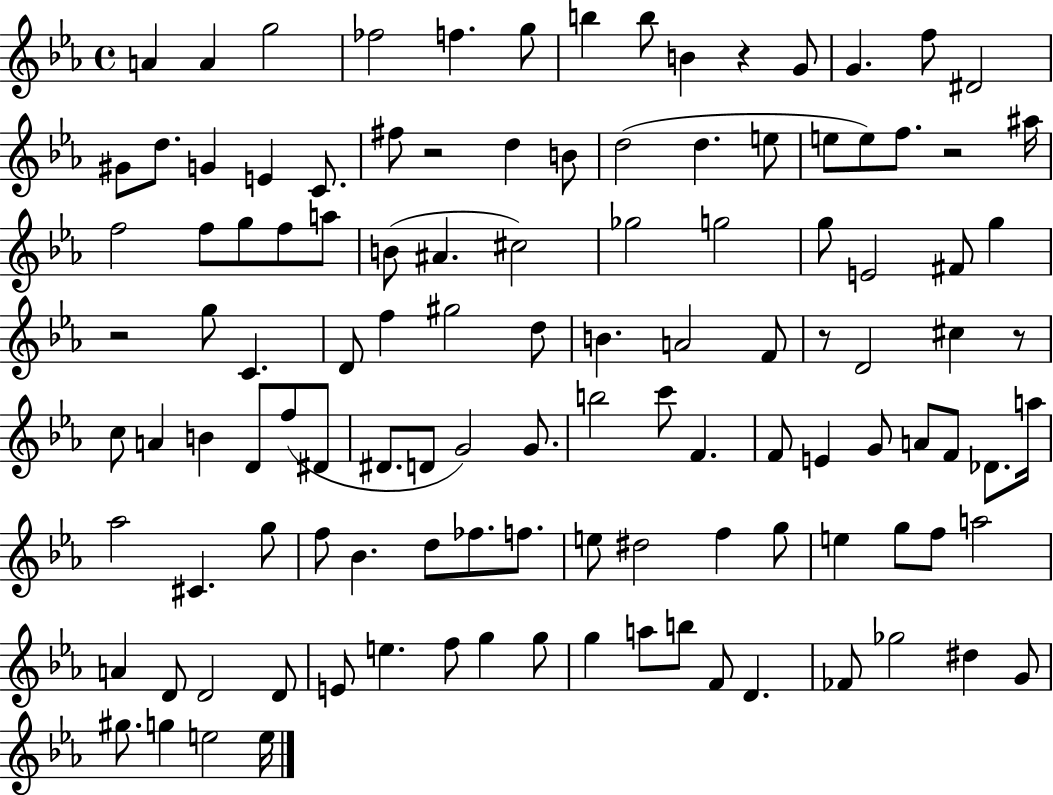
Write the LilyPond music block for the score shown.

{
  \clef treble
  \time 4/4
  \defaultTimeSignature
  \key ees \major
  a'4 a'4 g''2 | fes''2 f''4. g''8 | b''4 b''8 b'4 r4 g'8 | g'4. f''8 dis'2 | \break gis'8 d''8. g'4 e'4 c'8. | fis''8 r2 d''4 b'8 | d''2( d''4. e''8 | e''8 e''8) f''8. r2 ais''16 | \break f''2 f''8 g''8 f''8 a''8 | b'8( ais'4. cis''2) | ges''2 g''2 | g''8 e'2 fis'8 g''4 | \break r2 g''8 c'4. | d'8 f''4 gis''2 d''8 | b'4. a'2 f'8 | r8 d'2 cis''4 r8 | \break c''8 a'4 b'4 d'8 f''8( dis'8 | dis'8. d'8 g'2) g'8. | b''2 c'''8 f'4. | f'8 e'4 g'8 a'8 f'8 des'8. a''16 | \break aes''2 cis'4. g''8 | f''8 bes'4. d''8 fes''8. f''8. | e''8 dis''2 f''4 g''8 | e''4 g''8 f''8 a''2 | \break a'4 d'8 d'2 d'8 | e'8 e''4. f''8 g''4 g''8 | g''4 a''8 b''8 f'8 d'4. | fes'8 ges''2 dis''4 g'8 | \break gis''8. g''4 e''2 e''16 | \bar "|."
}